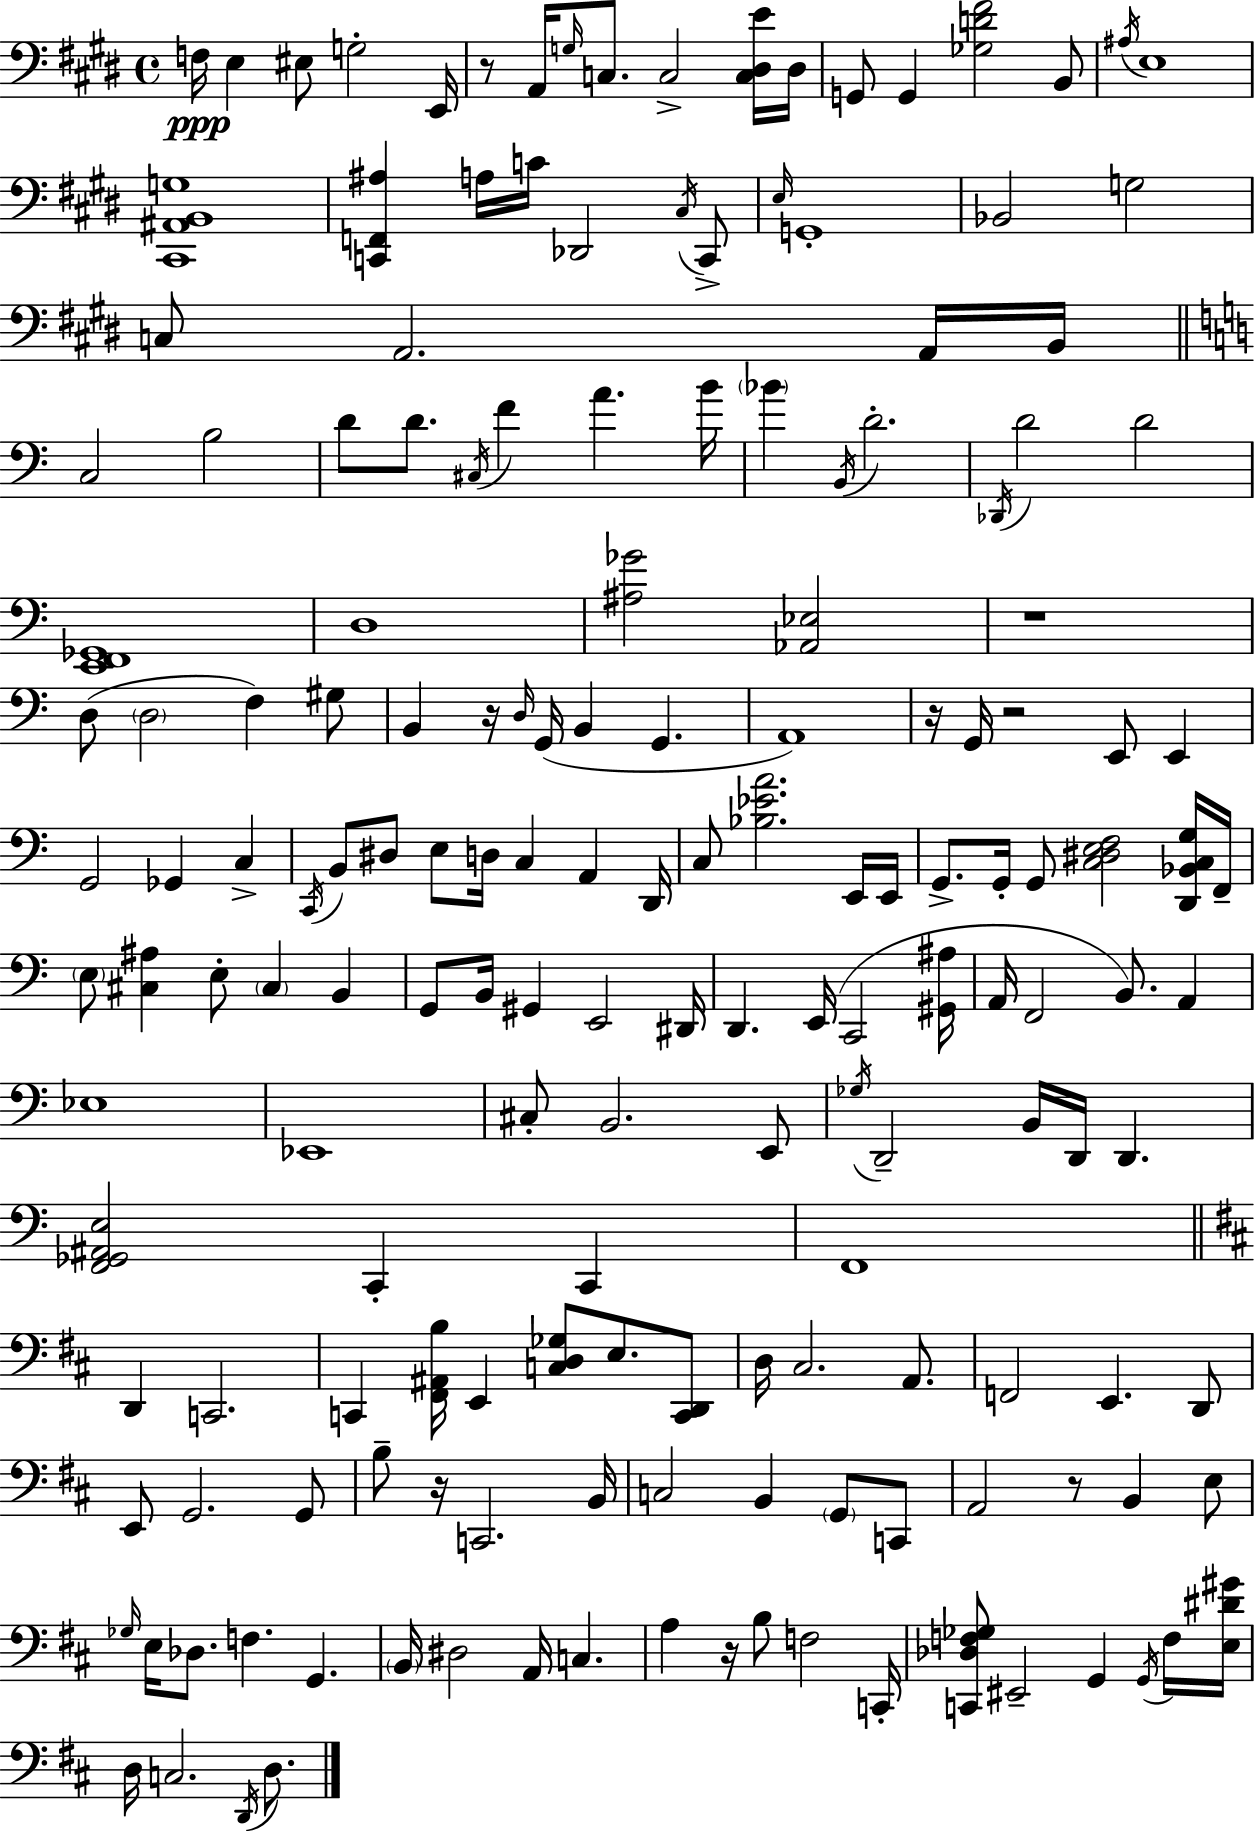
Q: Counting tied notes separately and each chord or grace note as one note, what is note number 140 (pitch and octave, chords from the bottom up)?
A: C2